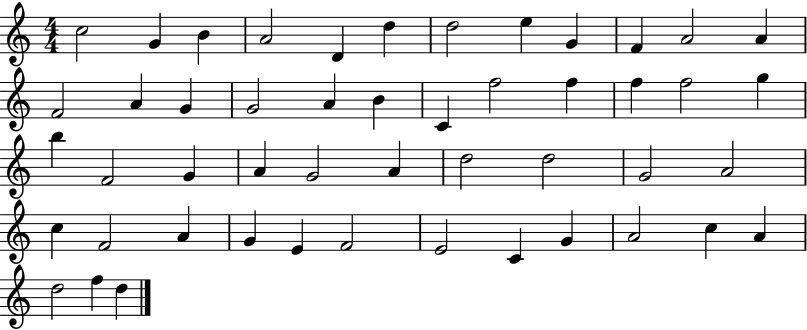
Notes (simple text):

C5/h G4/q B4/q A4/h D4/q D5/q D5/h E5/q G4/q F4/q A4/h A4/q F4/h A4/q G4/q G4/h A4/q B4/q C4/q F5/h F5/q F5/q F5/h G5/q B5/q F4/h G4/q A4/q G4/h A4/q D5/h D5/h G4/h A4/h C5/q F4/h A4/q G4/q E4/q F4/h E4/h C4/q G4/q A4/h C5/q A4/q D5/h F5/q D5/q